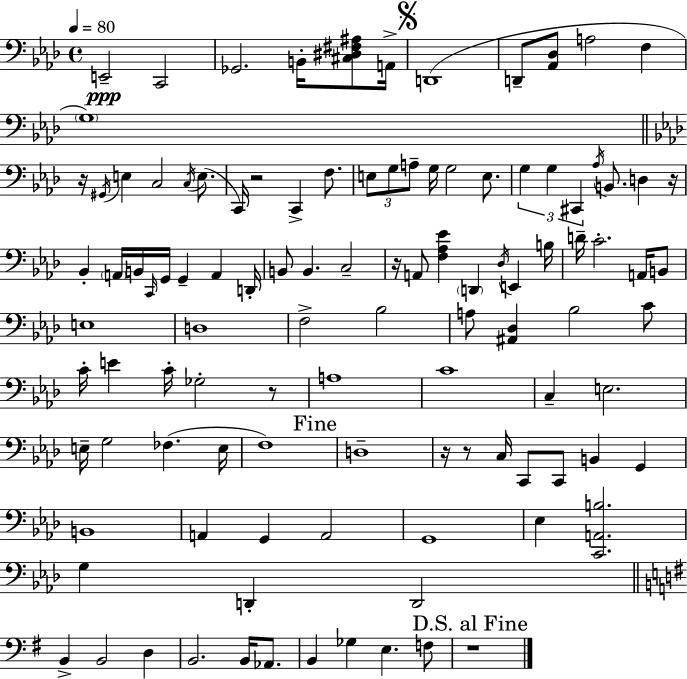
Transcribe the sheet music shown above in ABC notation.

X:1
T:
M:C
L:1/8
Q:1/4=80
K:Fm clef=bass
!ppp!!tenuto!=E,,4 C,,4 | _G,,6 .=B,,/2 [^C,^D,^F,^A,] !accent!=A,,/2 !segno!| (=D,,8 | !tenuto!=D,, [A,,_D,] =A,4 F,2 |
G,8) ||
K:Fm clef=bass
z/2 {/^G,,/2} =E,2 C,4 {/C,/2} (=E,3/2 | C,,/2) z4 !accent!C,,2 F,3/2 | (3=E, G, !tenuto!=A, G,/2 G,4 =E,3/2 | (3G,2 G,2 ^C,,2 {/A,/2} =B,,3/2 =D,2 z/2 |
.B,,2 =A,,/2 =B,,/2 {C,,/2} G,,/2 !tenuto!G,,2 =A,,2 .=D,,/2 | =B,, =B,,3 !tenuto!C,4 | z/2 =A,, [F,_A,E]2 =D,,2 {/_D,/2} =E,,2 =B,/2 | !tenuto!=D/2 .C6 =A,,/2 =B,, |
=E,8 | =D,8 | !accent!F,4 B,4 | =A, [^A,,D,]2 B,4 C |
.C/2 =E2 .C/2 ._G,4 z | =A,8 | C8 | !tenuto!C,2 =E,6 |
!tenuto!=E,/2 G,4 (_F,3 =E,/2 | F,8) "^Fine"| !tenuto!=D,8 | z/2 z C,/2 C,, C,, =B,,2 G,,2 |
=B,,8 | =A,,2 G,,2 =A,,4 | G,,8 | E,2 [C,,=A,,=B,]6 |
G,2 .=D,,2 =D,,4 ||
K:G clef=bass
!accent!B,,2 B,,4 D,2 | B,,6 B,,/2 _A,,3/2 | B,,2 _G,2 E,3 =F, | z8 "^D.S. al Fine"|]